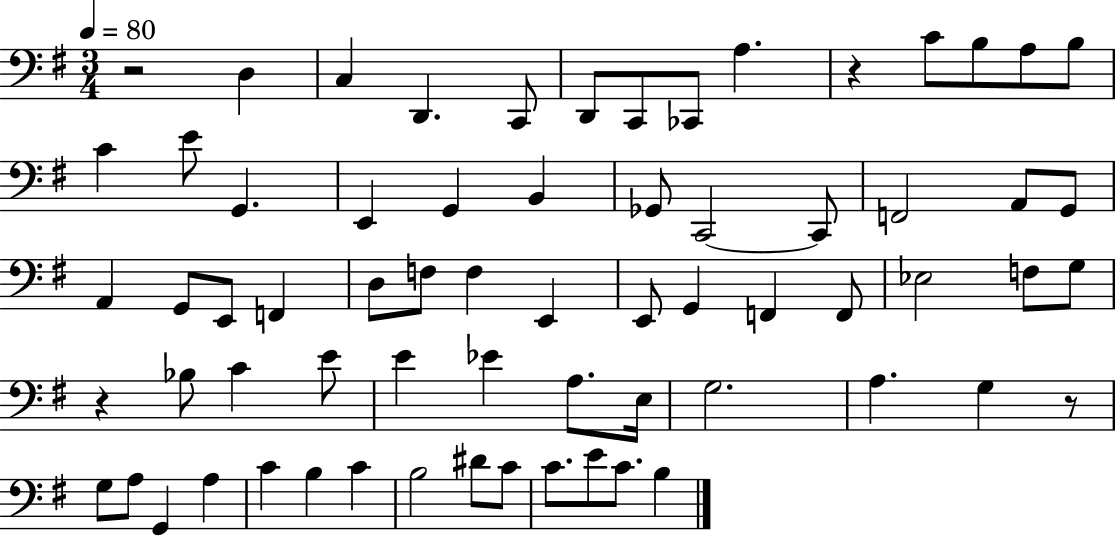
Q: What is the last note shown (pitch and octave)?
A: B3